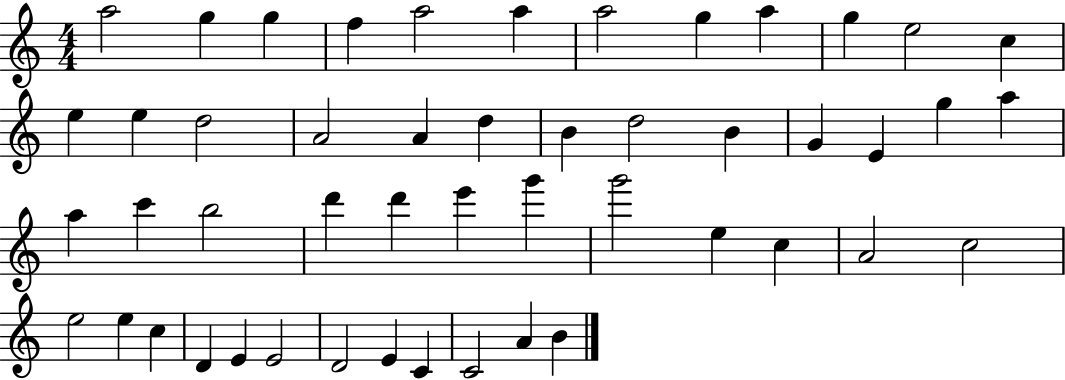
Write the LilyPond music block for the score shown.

{
  \clef treble
  \numericTimeSignature
  \time 4/4
  \key c \major
  a''2 g''4 g''4 | f''4 a''2 a''4 | a''2 g''4 a''4 | g''4 e''2 c''4 | \break e''4 e''4 d''2 | a'2 a'4 d''4 | b'4 d''2 b'4 | g'4 e'4 g''4 a''4 | \break a''4 c'''4 b''2 | d'''4 d'''4 e'''4 g'''4 | g'''2 e''4 c''4 | a'2 c''2 | \break e''2 e''4 c''4 | d'4 e'4 e'2 | d'2 e'4 c'4 | c'2 a'4 b'4 | \break \bar "|."
}